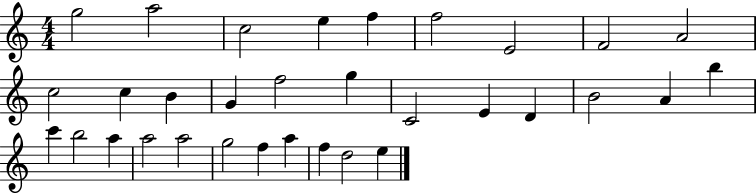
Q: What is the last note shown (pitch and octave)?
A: E5